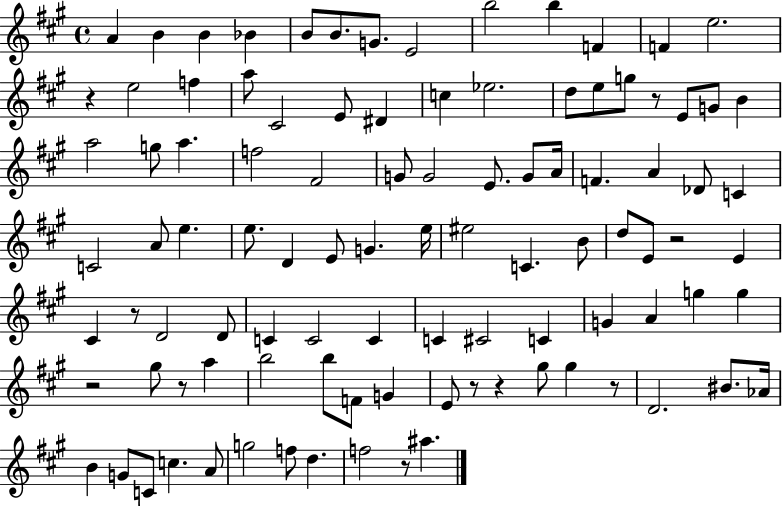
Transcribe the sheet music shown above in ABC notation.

X:1
T:
M:C
L:1/8
K:A
A2 B2 B2 _B2 | B B3/2 =G3/2 E4 | b4 b2 =F2 | =F2 e6 |
z2 e4 =f2 | a C4 E ^D2 | =c2 _e6 | d e =g z E =G B2 |
a4 =g a3 | =f4 ^F4 | =G =G4 E3/2 =G A/2 | =F3 A2 _D =C2 |
=C4 A e3 | e3/2 D2 E =G3 e/2 | ^e4 =C3 B | d E z4 E2 |
C2 z D4 D | =C2 =C4 =C2 | =C2 ^C4 =C2 | =G2 A2 =g2 =g2 |
z4 g z a2 | b4 b =F =G2 | E z z2 g g2 z | D6 ^B3/2 _A/2 |
B2 =G =C =c3 A | =g4 =f d3 | =f4 z ^a3 |]